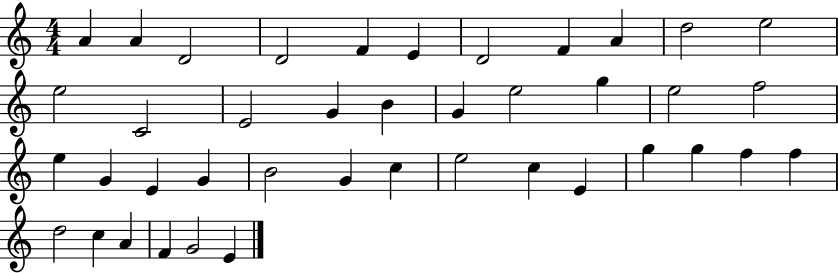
A4/q A4/q D4/h D4/h F4/q E4/q D4/h F4/q A4/q D5/h E5/h E5/h C4/h E4/h G4/q B4/q G4/q E5/h G5/q E5/h F5/h E5/q G4/q E4/q G4/q B4/h G4/q C5/q E5/h C5/q E4/q G5/q G5/q F5/q F5/q D5/h C5/q A4/q F4/q G4/h E4/q